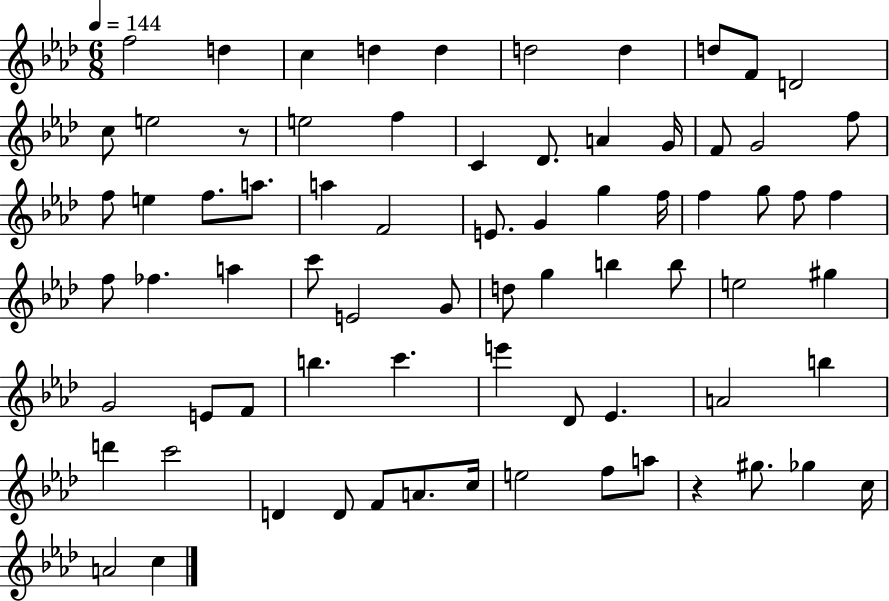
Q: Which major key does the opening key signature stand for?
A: Ab major